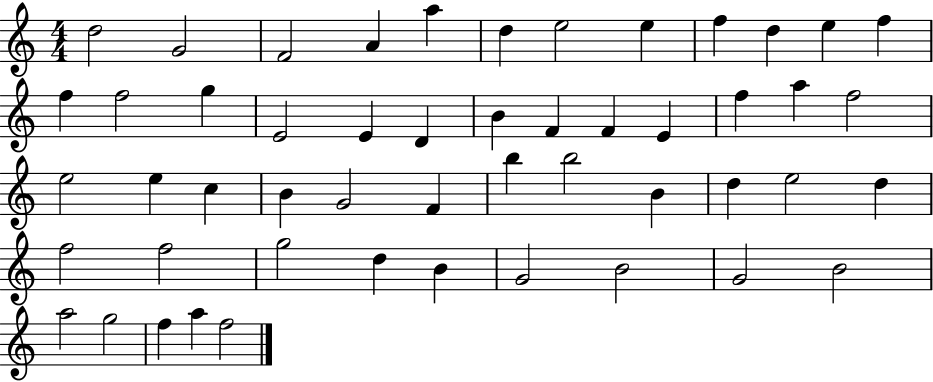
{
  \clef treble
  \numericTimeSignature
  \time 4/4
  \key c \major
  d''2 g'2 | f'2 a'4 a''4 | d''4 e''2 e''4 | f''4 d''4 e''4 f''4 | \break f''4 f''2 g''4 | e'2 e'4 d'4 | b'4 f'4 f'4 e'4 | f''4 a''4 f''2 | \break e''2 e''4 c''4 | b'4 g'2 f'4 | b''4 b''2 b'4 | d''4 e''2 d''4 | \break f''2 f''2 | g''2 d''4 b'4 | g'2 b'2 | g'2 b'2 | \break a''2 g''2 | f''4 a''4 f''2 | \bar "|."
}